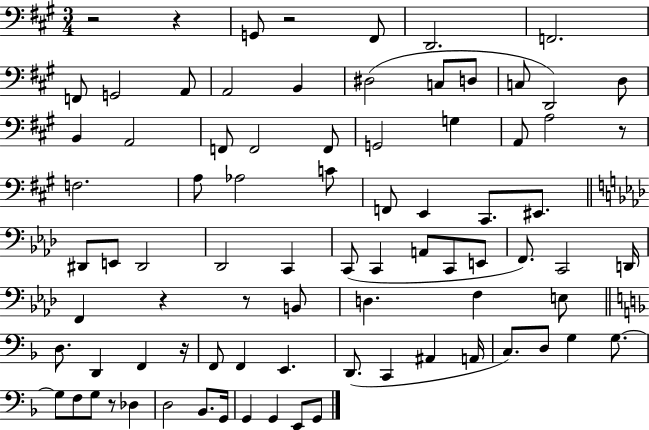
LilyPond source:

{
  \clef bass
  \numericTimeSignature
  \time 3/4
  \key a \major
  r2 r4 | g,8 r2 fis,8 | d,2. | f,2. | \break f,8 g,2 a,8 | a,2 b,4 | dis2( c8 d8 | c8 d,2) d8 | \break b,4 a,2 | f,8 f,2 f,8 | g,2 g4 | a,8 a2 r8 | \break f2. | a8 aes2 c'8 | f,8 e,4 cis,8. eis,8. | \bar "||" \break \key aes \major dis,8 e,8 dis,2 | des,2 c,4 | c,8( c,4 a,8 c,8 e,8 | f,8.) c,2 d,16 | \break f,4 r4 r8 b,8 | d4. f4 e8 | \bar "||" \break \key d \minor d8. d,4 f,4 r16 | f,8 f,4 e,4. | d,8.( c,4 ais,4 a,16 | c8.) d8 g4 g8.~ | \break g8 f8 g8 r8 des4 | d2 bes,8. g,16 | g,4 g,4 e,8 g,8 | \bar "|."
}